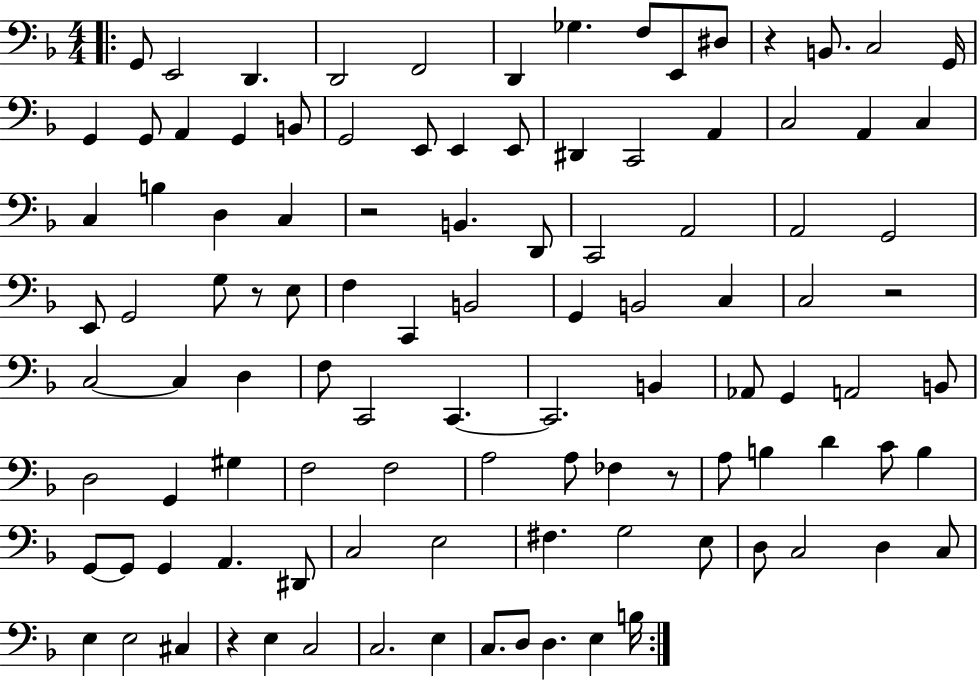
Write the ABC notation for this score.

X:1
T:
M:4/4
L:1/8
K:F clef=bass
|: G,, E,,4 D,,3 | D,,4 F,,4 | D,,2 _G,3 F, E,, ^D, | z2 =B,,3/2 C,4 G,,/2 |
G,,2 G,, A,,2 G,,2 =B,, | G,,4 E,, E,,2 E,, | ^D,,2 C,,4 A,,2 | C,4 A,,2 C,2 |
C,2 =B,2 D,2 C,2 | z4 =B,,3 D,, | C,,4 A,,4 | A,,4 G,,4 |
E,, G,,4 G, z E, | F,2 C,,2 =B,,4 | G,,2 =B,,4 C,2 | C,4 z4 |
C,4- C,2 D,2 | F, C,,4 C,,3- | C,,6 =B,,2 | _A,, G,,2 =A,,4 =B,, |
D,4 G,,2 ^G,2 | F,4 F,4 | A,4 A, _F,2 z | A, =B,2 D2 C =B,2 |
G,,- G,, G,,2 A,,3 ^D,, | C,4 E,4 | ^F,3 G,4 E, | D, C,4 D,2 C, |
E,2 E,4 ^C,2 | z2 E,2 C,4 | C,6 E,2 | C,3/2 D, D,3 E,2 =B,/2 :|